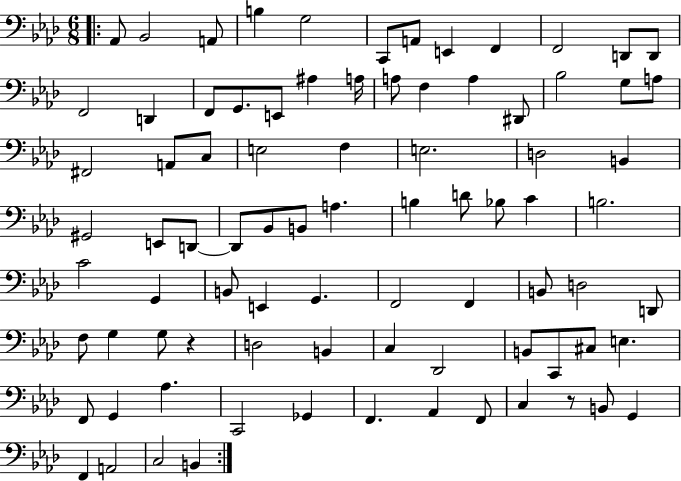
{
  \clef bass
  \numericTimeSignature
  \time 6/8
  \key aes \major
  \repeat volta 2 { \bar ".|:" aes,8 bes,2 a,8 | b4 g2 | c,8 a,8 e,4 f,4 | f,2 d,8 d,8 | \break f,2 d,4 | f,8 g,8. e,8 ais4 a16 | a8 f4 a4 dis,8 | bes2 g8 a8 | \break fis,2 a,8 c8 | e2 f4 | e2. | d2 b,4 | \break gis,2 e,8 d,8~ | d,8 bes,8 b,8 a4. | b4 d'8 bes8 c'4 | b2. | \break c'2 g,4 | b,8 e,4 g,4. | f,2 f,4 | b,8 d2 d,8 | \break f8 g4 g8 r4 | d2 b,4 | c4 des,2 | b,8 c,8 cis8 e4. | \break f,8 g,4 aes4. | c,2 ges,4 | f,4. aes,4 f,8 | c4 r8 b,8 g,4 | \break f,4 a,2 | c2 b,4 | }
}